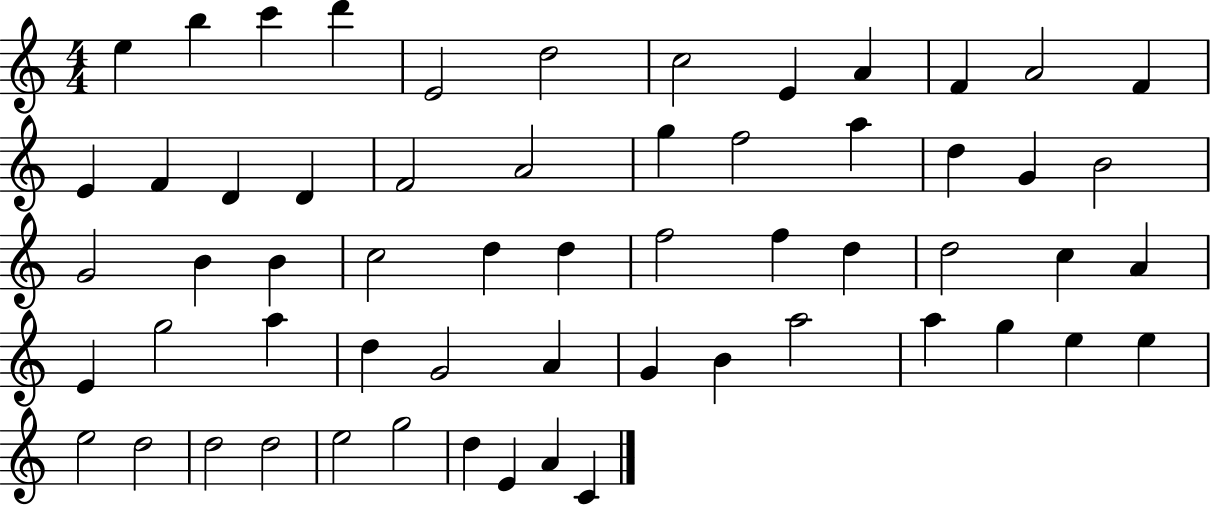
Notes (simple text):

E5/q B5/q C6/q D6/q E4/h D5/h C5/h E4/q A4/q F4/q A4/h F4/q E4/q F4/q D4/q D4/q F4/h A4/h G5/q F5/h A5/q D5/q G4/q B4/h G4/h B4/q B4/q C5/h D5/q D5/q F5/h F5/q D5/q D5/h C5/q A4/q E4/q G5/h A5/q D5/q G4/h A4/q G4/q B4/q A5/h A5/q G5/q E5/q E5/q E5/h D5/h D5/h D5/h E5/h G5/h D5/q E4/q A4/q C4/q